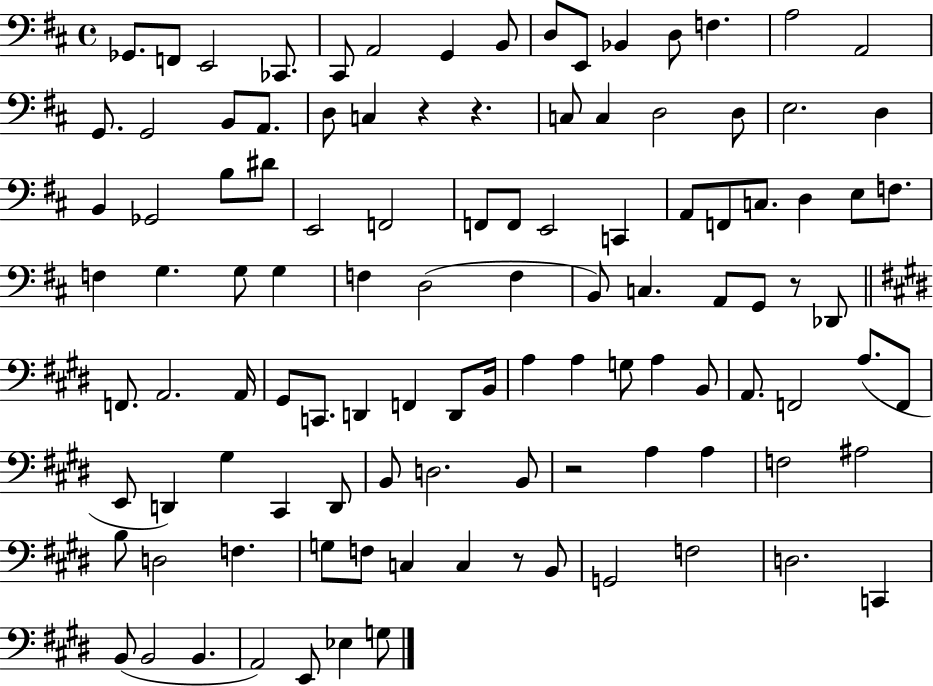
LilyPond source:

{
  \clef bass
  \time 4/4
  \defaultTimeSignature
  \key d \major
  ges,8. f,8 e,2 ces,8. | cis,8 a,2 g,4 b,8 | d8 e,8 bes,4 d8 f4. | a2 a,2 | \break g,8. g,2 b,8 a,8. | d8 c4 r4 r4. | c8 c4 d2 d8 | e2. d4 | \break b,4 ges,2 b8 dis'8 | e,2 f,2 | f,8 f,8 e,2 c,4 | a,8 f,8 c8. d4 e8 f8. | \break f4 g4. g8 g4 | f4 d2( f4 | b,8) c4. a,8 g,8 r8 des,8 | \bar "||" \break \key e \major f,8. a,2. a,16 | gis,8 c,8. d,4 f,4 d,8 b,16 | a4 a4 g8 a4 b,8 | a,8. f,2 a8.( f,8 | \break e,8 d,4) gis4 cis,4 d,8 | b,8 d2. b,8 | r2 a4 a4 | f2 ais2 | \break b8 d2 f4. | g8 f8 c4 c4 r8 b,8 | g,2 f2 | d2. c,4 | \break b,8( b,2 b,4. | a,2) e,8 ees4 g8 | \bar "|."
}